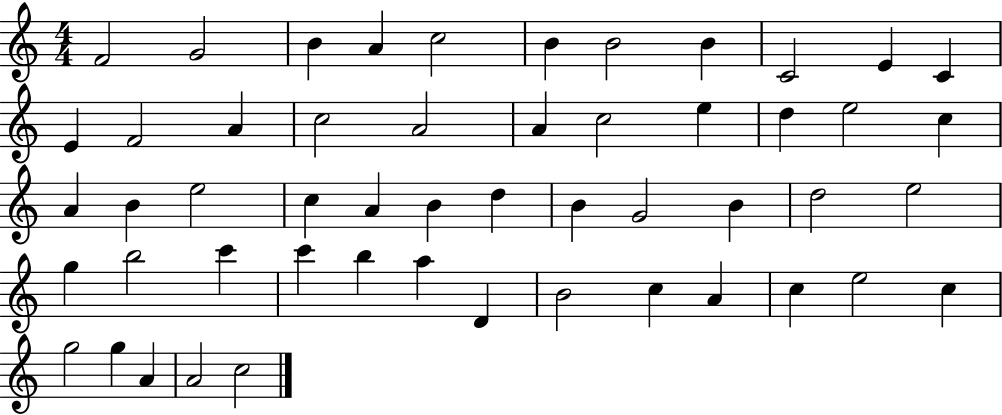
{
  \clef treble
  \numericTimeSignature
  \time 4/4
  \key c \major
  f'2 g'2 | b'4 a'4 c''2 | b'4 b'2 b'4 | c'2 e'4 c'4 | \break e'4 f'2 a'4 | c''2 a'2 | a'4 c''2 e''4 | d''4 e''2 c''4 | \break a'4 b'4 e''2 | c''4 a'4 b'4 d''4 | b'4 g'2 b'4 | d''2 e''2 | \break g''4 b''2 c'''4 | c'''4 b''4 a''4 d'4 | b'2 c''4 a'4 | c''4 e''2 c''4 | \break g''2 g''4 a'4 | a'2 c''2 | \bar "|."
}